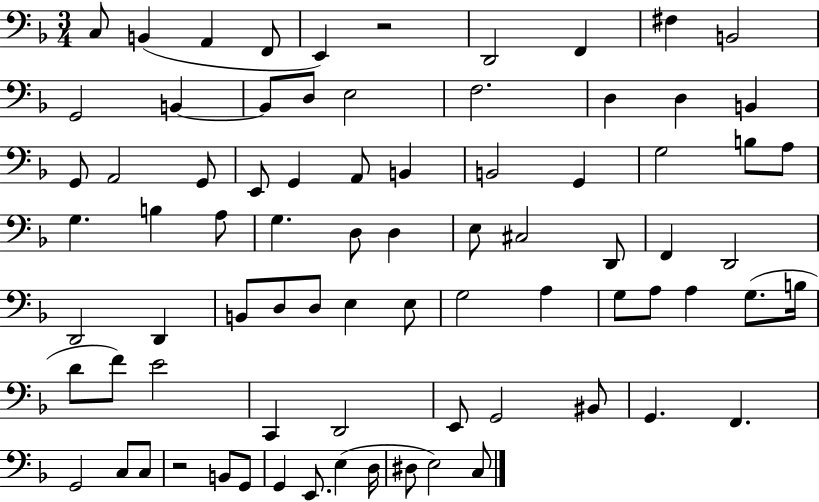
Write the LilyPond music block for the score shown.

{
  \clef bass
  \numericTimeSignature
  \time 3/4
  \key f \major
  c8 b,4( a,4 f,8 | e,4) r2 | d,2 f,4 | fis4 b,2 | \break g,2 b,4~ | b,8 d8 e2 | f2. | d4 d4 b,4 | \break g,8 a,2 g,8 | e,8 g,4 a,8 b,4 | b,2 g,4 | g2 b8 a8 | \break g4. b4 a8 | g4. d8 d4 | e8 cis2 d,8 | f,4 d,2 | \break d,2 d,4 | b,8 d8 d8 e4 e8 | g2 a4 | g8 a8 a4 g8.( b16 | \break d'8 f'8) e'2 | c,4 d,2 | e,8 g,2 bis,8 | g,4. f,4. | \break g,2 c8 c8 | r2 b,8 g,8 | g,4 e,8. e4( d16 | dis8 e2) c8 | \break \bar "|."
}